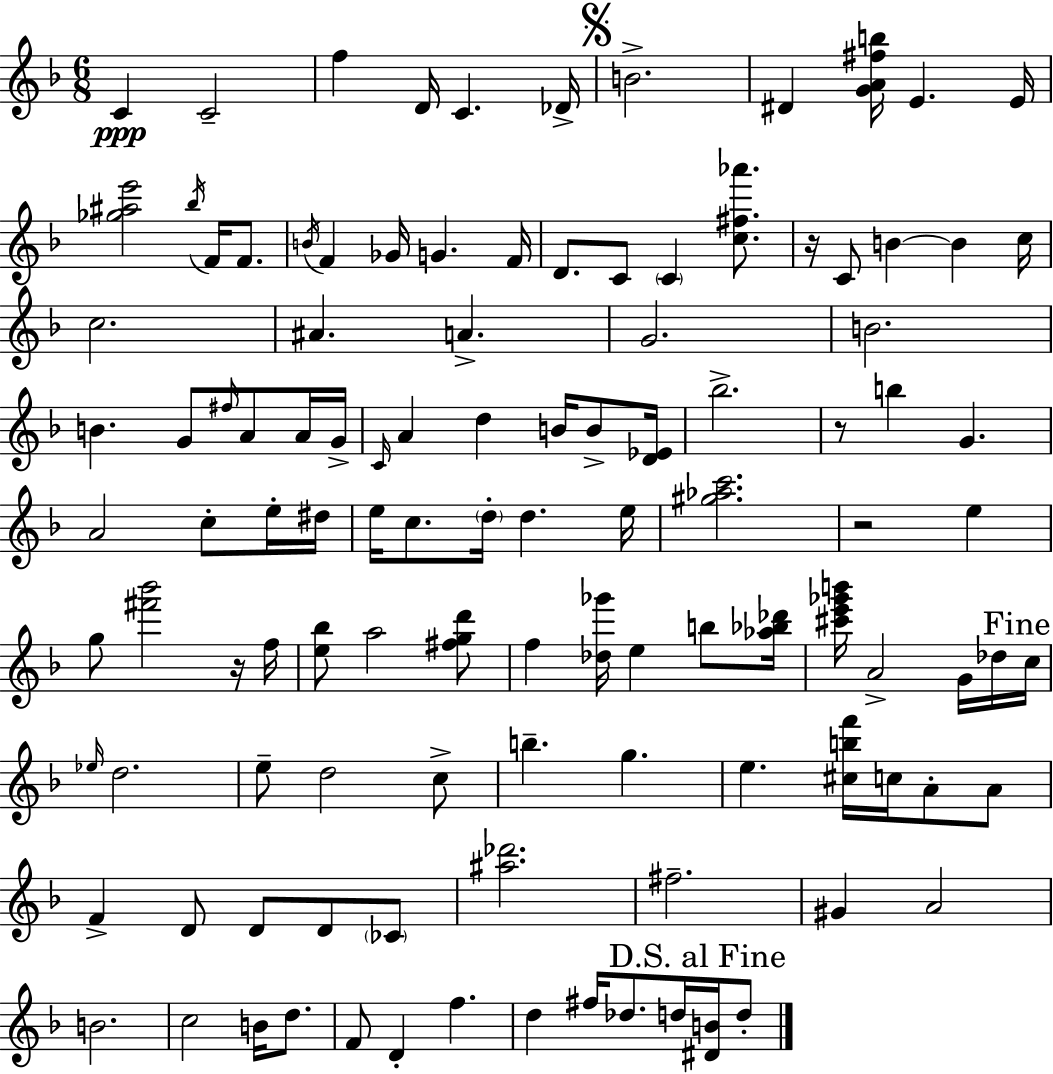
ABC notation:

X:1
T:
M:6/8
L:1/8
K:F
!ppp!C2 !tenuto!C4 | f2 D/2 C3 !accent!_D/2 !segno!| !accent!=B6 | ^D2 [GA^f=b]/2 E3 E/2 |
[_g^ae']4 {/b/2} F/2 F3/2 | {/=B/2} F2 _G/2 =G3 F/2 | D3/2 C C2 [c^f_a']3/2 | z/2 C =B2- =B2 c/2 |
c6 | ^A3 !accent!=A3 | G6 | =B6 |
=B3 G {^f/2} A A/2 !accent!G/2 | {C/2} A2 d2 =B/2 !accent!=B [D_E]/2 | !accent!b6 | z =b2 G3 |
A4 .c .e/2 ^d/2 | e/2 c3/2 .d/2 d3 e/2 | [^g_ac']6 | z4 e2 |
g [^f'b']4 z/2 =f/2 | [eb] a4 [^fgd'] | f2 [_d_g']/2 e2 =b [_a_b_d']/2 | [^c'e'_g'=b']/2 !accent!A4 =G/2 _d/2 =c/2 "^Fine"|
{_e/2} d6 | !tenuto!e d4 !accent!c | !tenuto!=b3 g3 | e3 [^c=bf']/2 =c/2 .A A |
!accent!F2 D D D _C | [^a_d']6 | !tenuto!^f6 | ^G2 A4 |
=B6 | c4 =B/2 d3/2 | F .D2 f3 | d2 ^f/2 _d3/2 =d/2 [^D=B]/2 .=d "^D.S. al Fine"|]